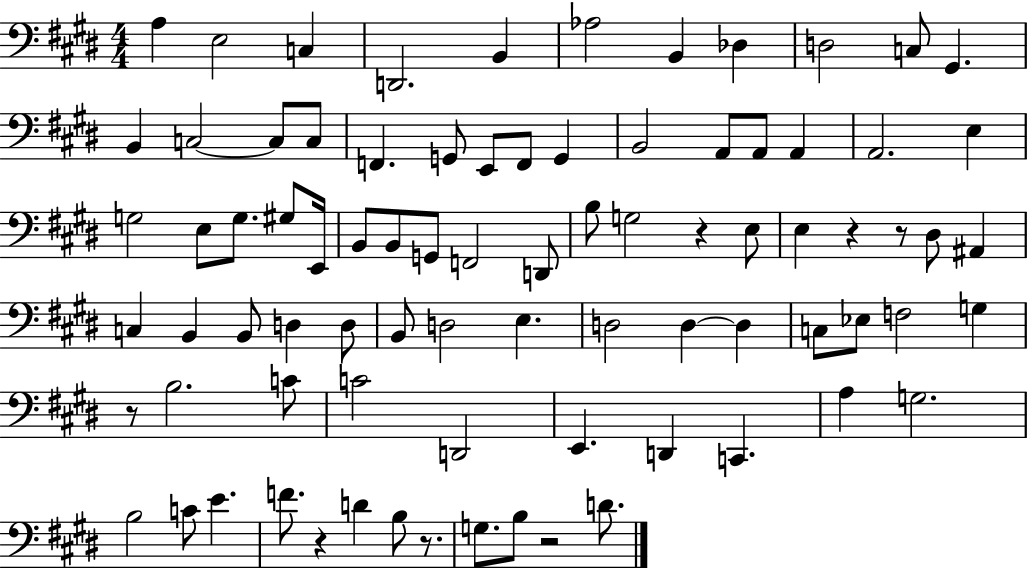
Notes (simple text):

A3/q E3/h C3/q D2/h. B2/q Ab3/h B2/q Db3/q D3/h C3/e G#2/q. B2/q C3/h C3/e C3/e F2/q. G2/e E2/e F2/e G2/q B2/h A2/e A2/e A2/q A2/h. E3/q G3/h E3/e G3/e. G#3/e E2/s B2/e B2/e G2/e F2/h D2/e B3/e G3/h R/q E3/e E3/q R/q R/e D#3/e A#2/q C3/q B2/q B2/e D3/q D3/e B2/e D3/h E3/q. D3/h D3/q D3/q C3/e Eb3/e F3/h G3/q R/e B3/h. C4/e C4/h D2/h E2/q. D2/q C2/q. A3/q G3/h. B3/h C4/e E4/q. F4/e. R/q D4/q B3/e R/e. G3/e. B3/e R/h D4/e.